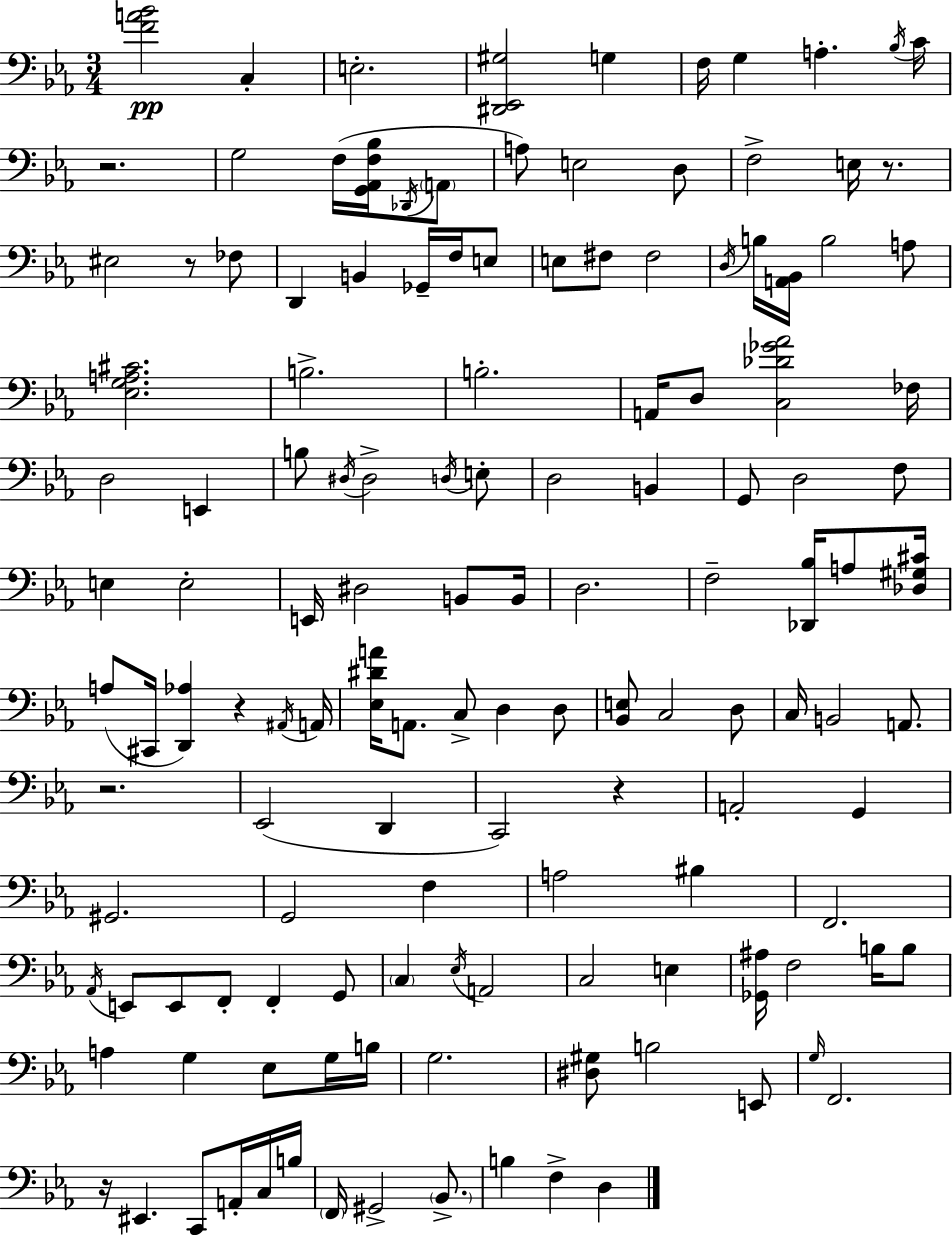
X:1
T:
M:3/4
L:1/8
K:Cm clef=bass
!pp![F=AB]4 .C,2 | .=E,6 | [^D,,E,,^G,]4 =G,2 | F,/2 G,2 .=A,3 {/B,/2} C/2 |
z6 | G,4 (F,/2 [G,,A,,F,B,]/2 {/_D,,/2} =A,, | =A,) =E,4 D, | !accent!F,4 =E,/2 z3/2 |
^E,4 z _F, | D,,2 =B,,2 !tenuto!_G,,/2 F,/2 =E, | =E, ^F, ^F,4 | {/D,/2} =B,/2 [=A,,_B,,]/2 =B,4 =A, |
[E,G,=A,^C]6 | !accent!=B,6 | .=B,6 | =A,,/2 D, [C,_D_G_A]4 _F,/2 |
D,4 =E,,2 | =B, {/^D,/2} !accent!^D,4 {/=D,/2} .=E, | D,4 =B,,2 | G,, D,4 F, |
=E,2 .=E,4 | =E,,/2 ^D,4 =B,, =B,,/2 | D,6 | !tenuto!F,4 [_D,,B,]/2 =A, [_D,^G,^C]/2 |
(=A, ^C,,/2 [D,,_A,]2) z2 {/^A,,/2} =A,,/2 | [E,^D=A]/2 =A,,3/2 !accent!C, =D,2 =D, | [B,,=E,] C,4 D, | C,/2 =B,,4 =A,,3/2 |
z6 | (E,,4 D,,2 | C,,4) z2 | .=A,,4 G,,2 |
^G,,6 | G,,4 F,2 | =A,4 ^B,2 | F,,6 |
{/A,,/2} =E,, =E,, .F,, .F,,2 G,, | C,2 {/E,/2} =A,,4 | C,4 =E,2 | [_G,,^A,]/2 F,4 =B,/2 =B, |
=A,2 G,2 E, G,/2 =B,/2 | G,6 | [^D,^G,] =B,4 =E,, | {G,/2} F,,6 |
z/2 ^E,,3 C,, .=A,,/2 C,/2 =B,/2 | F,,/2 !accent!^G,,4 !accent!B,,3/2 | =B,2 !accent!F,2 D,2 |]